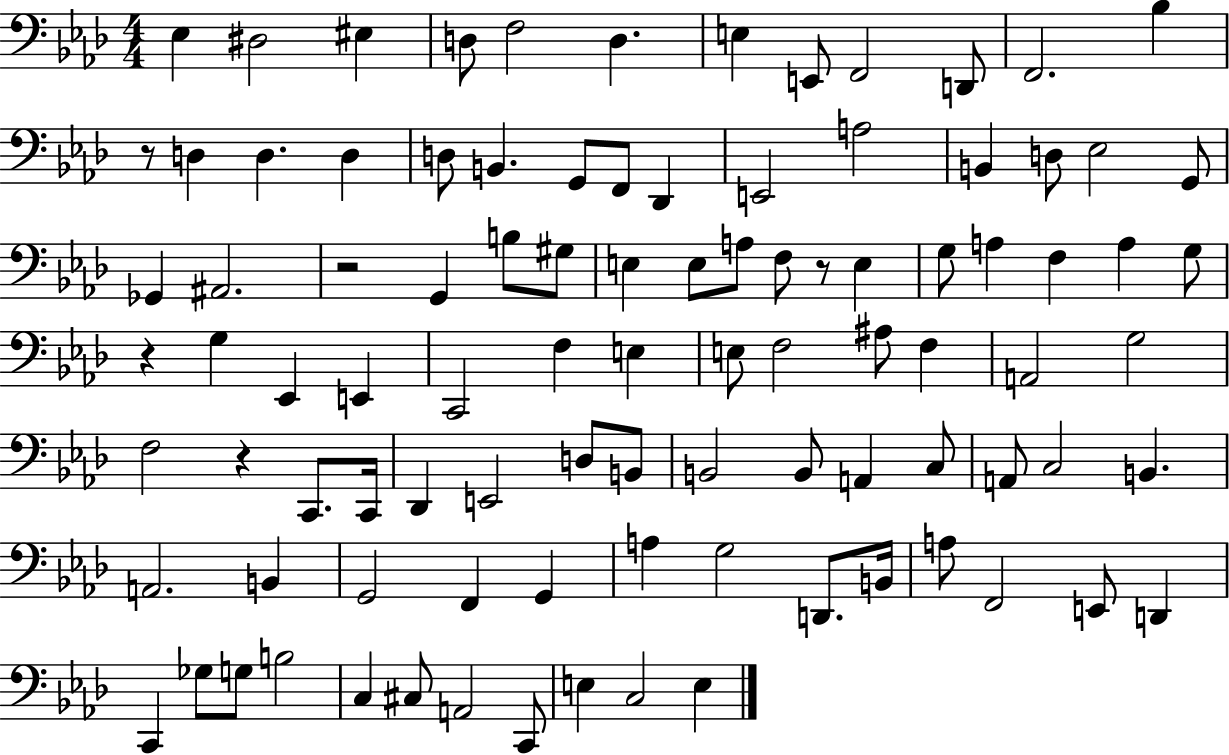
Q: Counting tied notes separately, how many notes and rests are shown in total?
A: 96